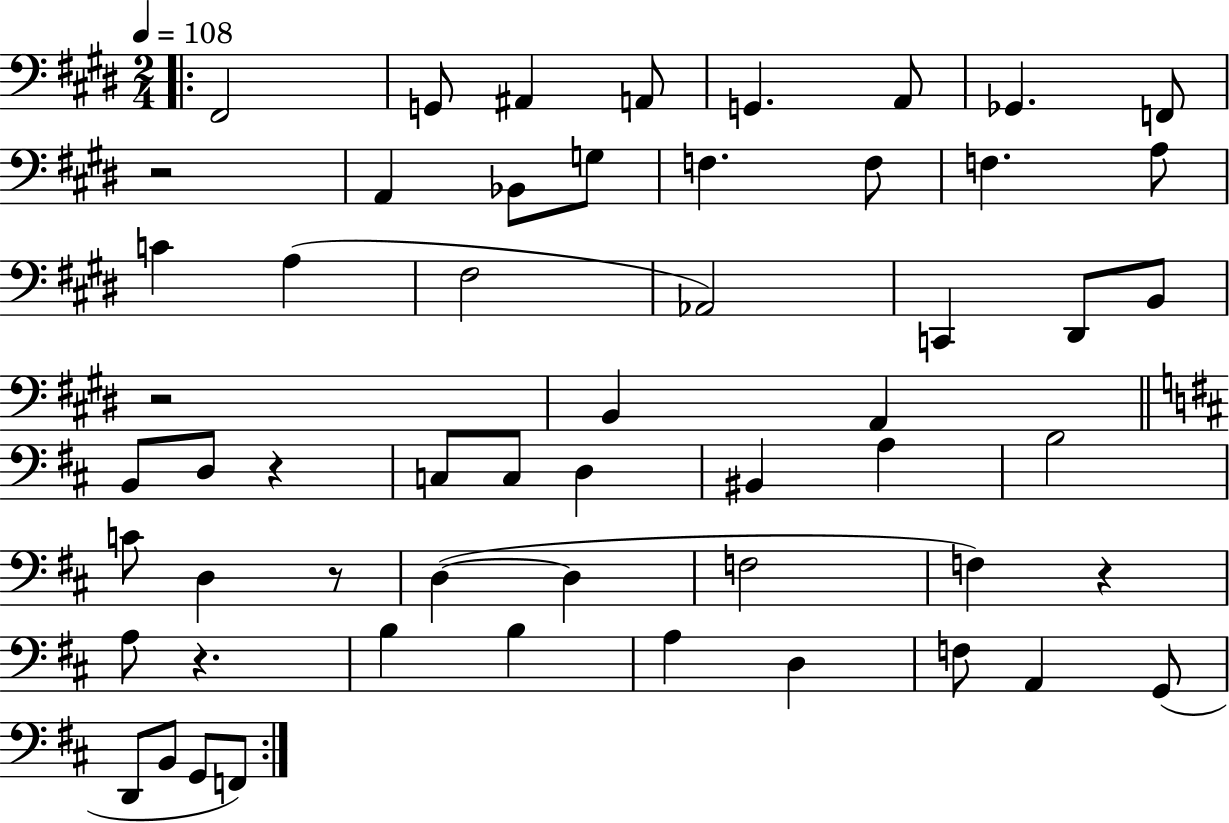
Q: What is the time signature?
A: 2/4